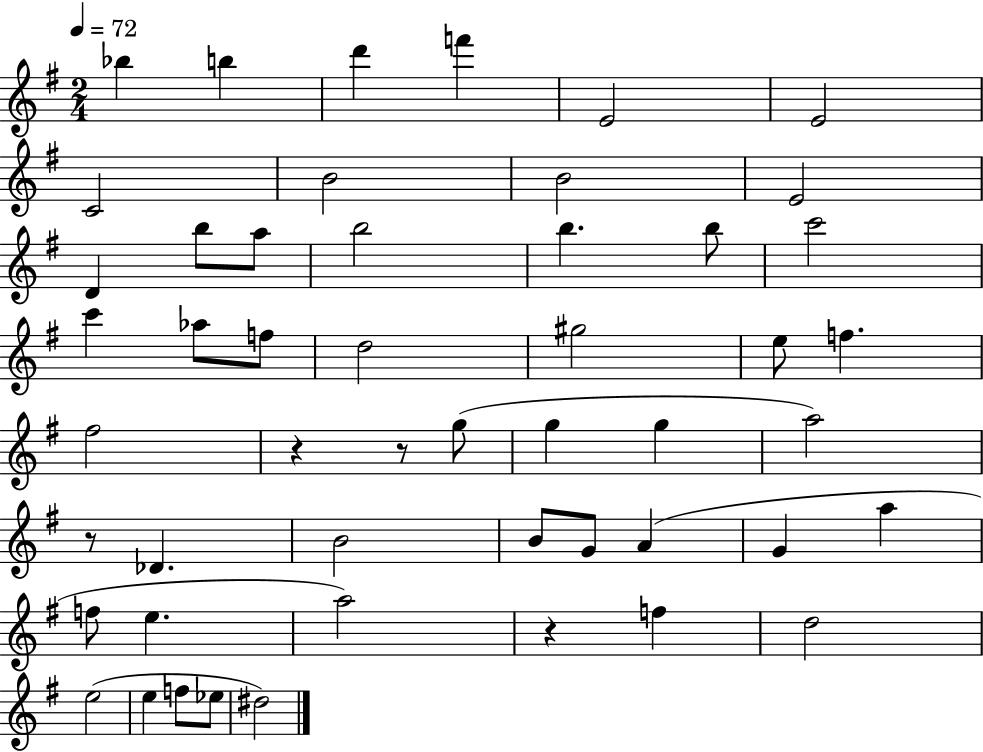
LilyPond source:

{
  \clef treble
  \numericTimeSignature
  \time 2/4
  \key g \major
  \tempo 4 = 72
  bes''4 b''4 | d'''4 f'''4 | e'2 | e'2 | \break c'2 | b'2 | b'2 | e'2 | \break d'4 b''8 a''8 | b''2 | b''4. b''8 | c'''2 | \break c'''4 aes''8 f''8 | d''2 | gis''2 | e''8 f''4. | \break fis''2 | r4 r8 g''8( | g''4 g''4 | a''2) | \break r8 des'4. | b'2 | b'8 g'8 a'4( | g'4 a''4 | \break f''8 e''4. | a''2) | r4 f''4 | d''2 | \break e''2( | e''4 f''8 ees''8 | dis''2) | \bar "|."
}